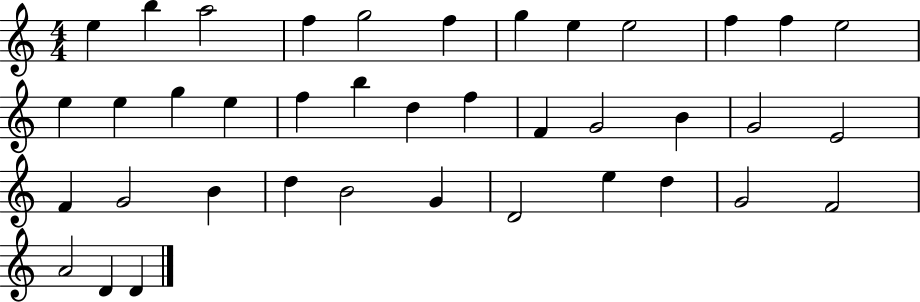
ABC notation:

X:1
T:
M:4/4
L:1/8
K:C
e2 b2 a4 | f2 g4 f2 | g2 e2 e4 | f2 f2 e4 |
e2 e2 g2 e2 | f2 b2 d2 f2 | F2 G4 B2 | G4 E4 |
F2 G4 B2 | d2 B4 G2 | D4 e2 d2 | G4 F4 |
A4 D2 D2 |]